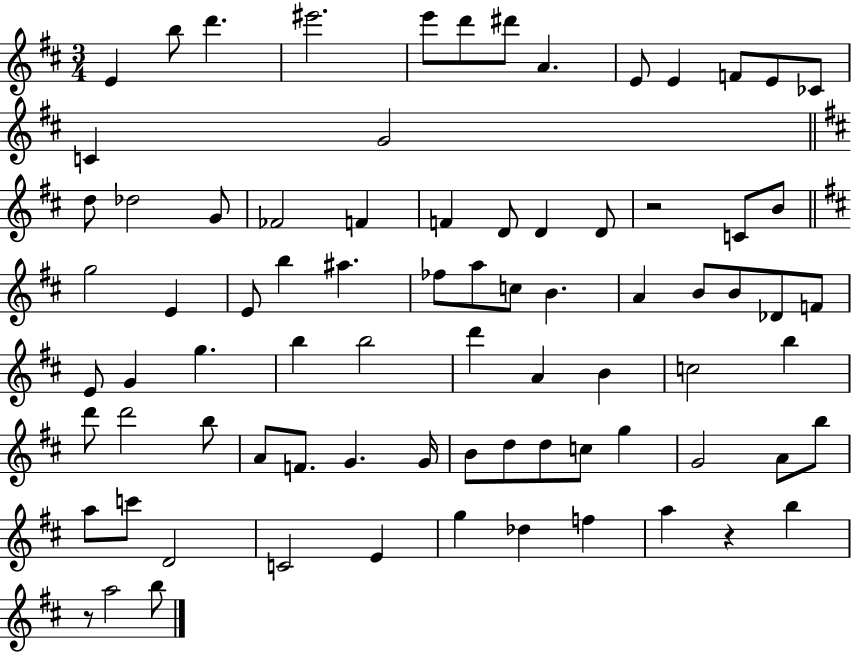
E4/q B5/e D6/q. E#6/h. E6/e D6/e D#6/e A4/q. E4/e E4/q F4/e E4/e Cb4/e C4/q G4/h D5/e Db5/h G4/e Fb4/h F4/q F4/q D4/e D4/q D4/e R/h C4/e B4/e G5/h E4/q E4/e B5/q A#5/q. Fb5/e A5/e C5/e B4/q. A4/q B4/e B4/e Db4/e F4/e E4/e G4/q G5/q. B5/q B5/h D6/q A4/q B4/q C5/h B5/q D6/e D6/h B5/e A4/e F4/e. G4/q. G4/s B4/e D5/e D5/e C5/e G5/q G4/h A4/e B5/e A5/e C6/e D4/h C4/h E4/q G5/q Db5/q F5/q A5/q R/q B5/q R/e A5/h B5/e